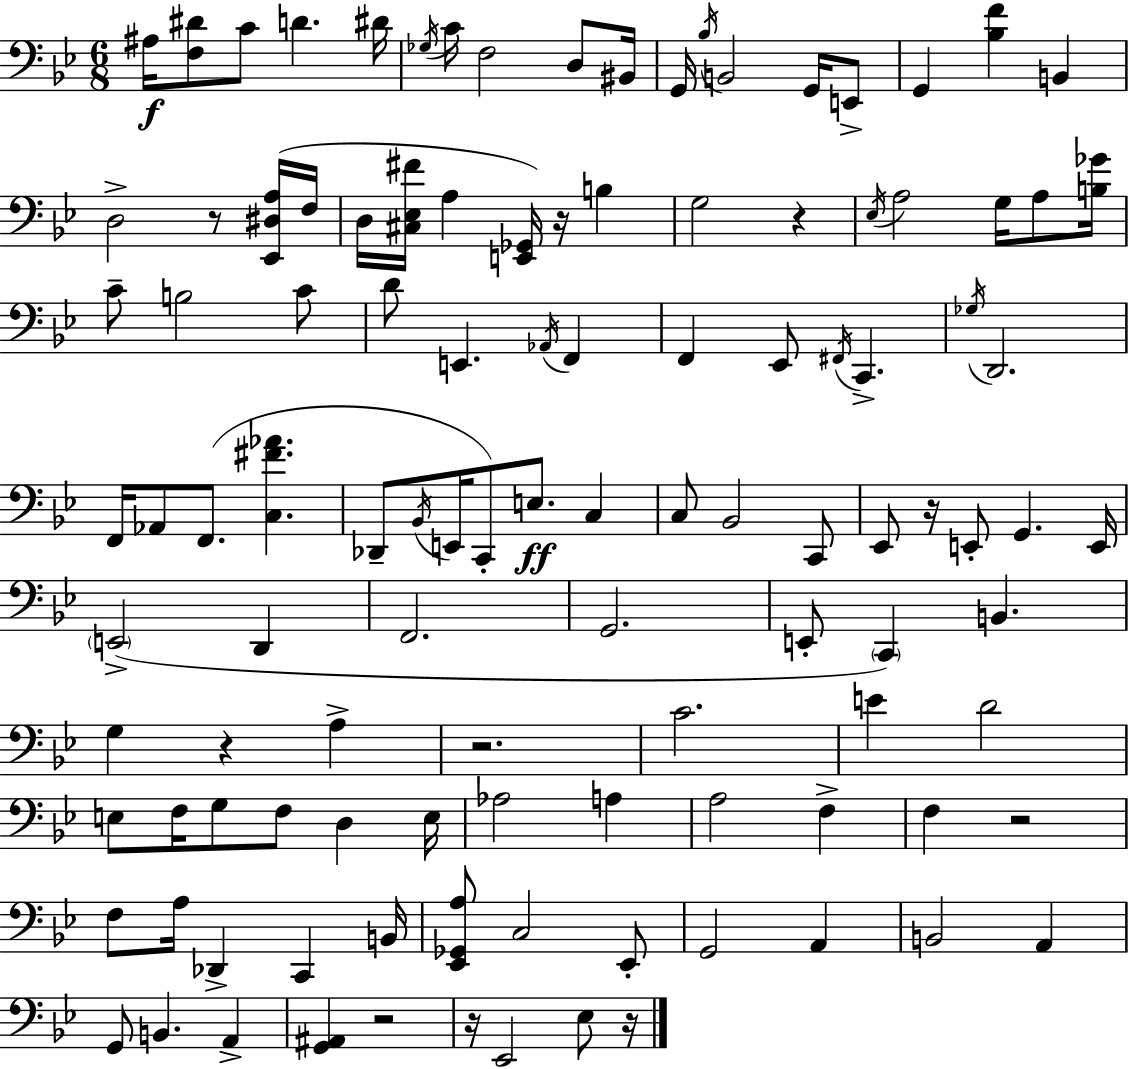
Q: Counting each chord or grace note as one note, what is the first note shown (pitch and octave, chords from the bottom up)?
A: A#3